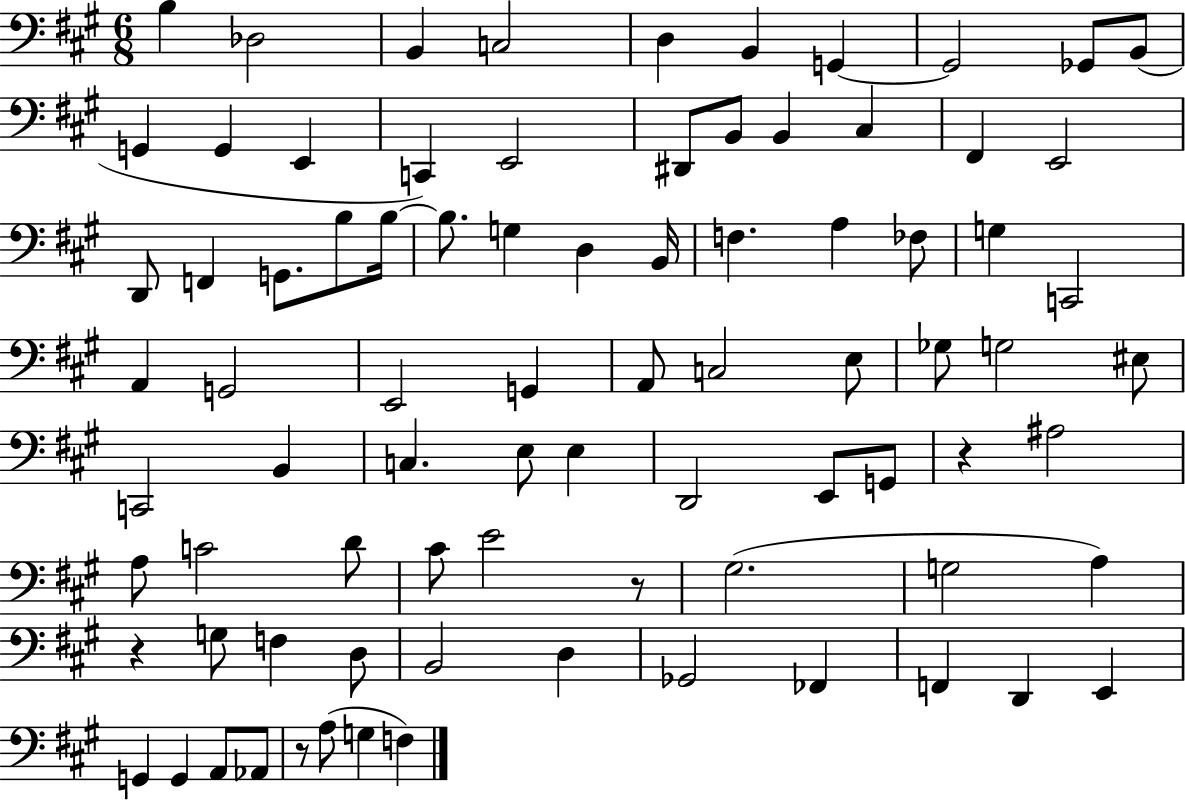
X:1
T:
M:6/8
L:1/8
K:A clef=bass
B,2 _D,4 | B,,2 =C,4 | D,2 B,,2 =G,,2- | =G,,4 _G,, (B,, |
=G,,2 =G,,2 E,,2 | =C,,2) E,,4 | ^D,, B,, B,,2 C,2 | F,,2 E,,4 |
D,, =F,,2 =G,,3/2 B, B,/2- | B,3/2 =G,2 D,2 B,,/2 | =F,3 A,2 _F, | =G,2 =C,,4 |
A,,2 =G,,4 | E,,4 =G,,2 | A,, =C,4 E, | _G, =G,4 ^E, |
=C,,4 B,,2 | =C,3 E, E,2 | D,,4 E,, =G,, | z2 ^A,4 |
A, =C4 D | C E4 z | (G,6 | =G,4 A,2) |
z2 =G, =F,2 D, | B,,4 D,2 | _G,,4 _F,,2 | =F,,2 D,,2 E,,2 |
=G,,2 =G,,2 A,, _A,, | z (A, =G,2 =F,2) |]